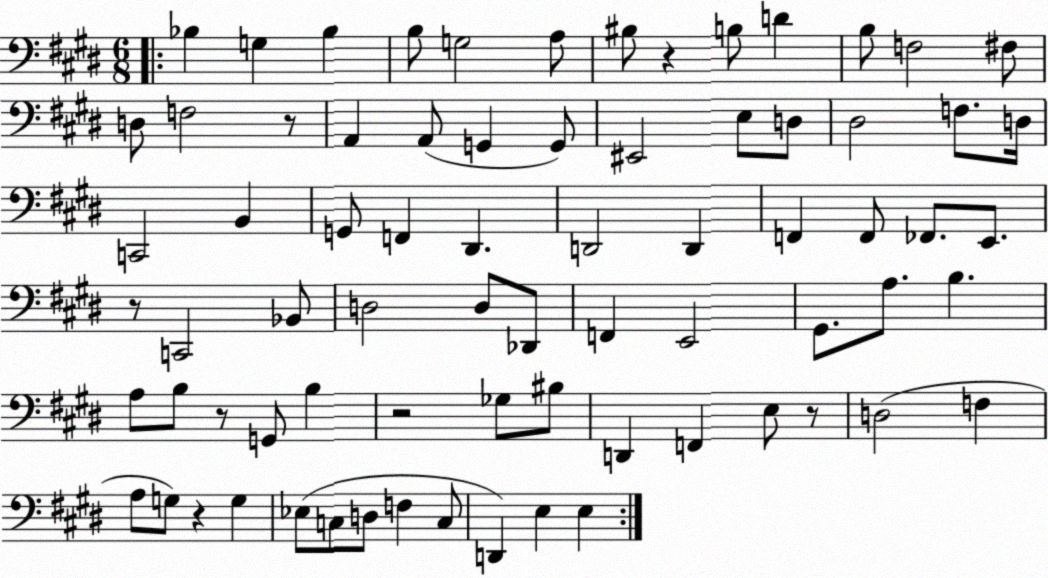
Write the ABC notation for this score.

X:1
T:
M:6/8
L:1/8
K:E clef=bass
|: _B,2 =G,2 _B,2 | B, =G,4 A, | ^B, z2 =B, =D2 | B, =F,4 ^F, |
=D, =F,4 z | A,,2 (A,, =G,,2 =G,,) | ^E,,4 =E, =D, | D,4 =F,3/2 =D,/2 |
=C,,4 B,,2 | =G,, =F,,2 D,,3 | =D,,4 =D,,2 | =F,,2 =F,, _F,,3/2 E,,3/2 |
z =C,,4 _B,, | =D,4 =D, _D,, | =F,,2 E,,4 | G,,3/2 A,3/2 B,3 |
A, B, z =G,, B,2 | z4 _G, ^B, | =D,,2 =F,,2 E, z | (=D,4 =F,2 |
A, =G,) z2 =G,2 | (_E, =C, =D, =F,2 =C, | =D,,2) E,2 E,2 :|